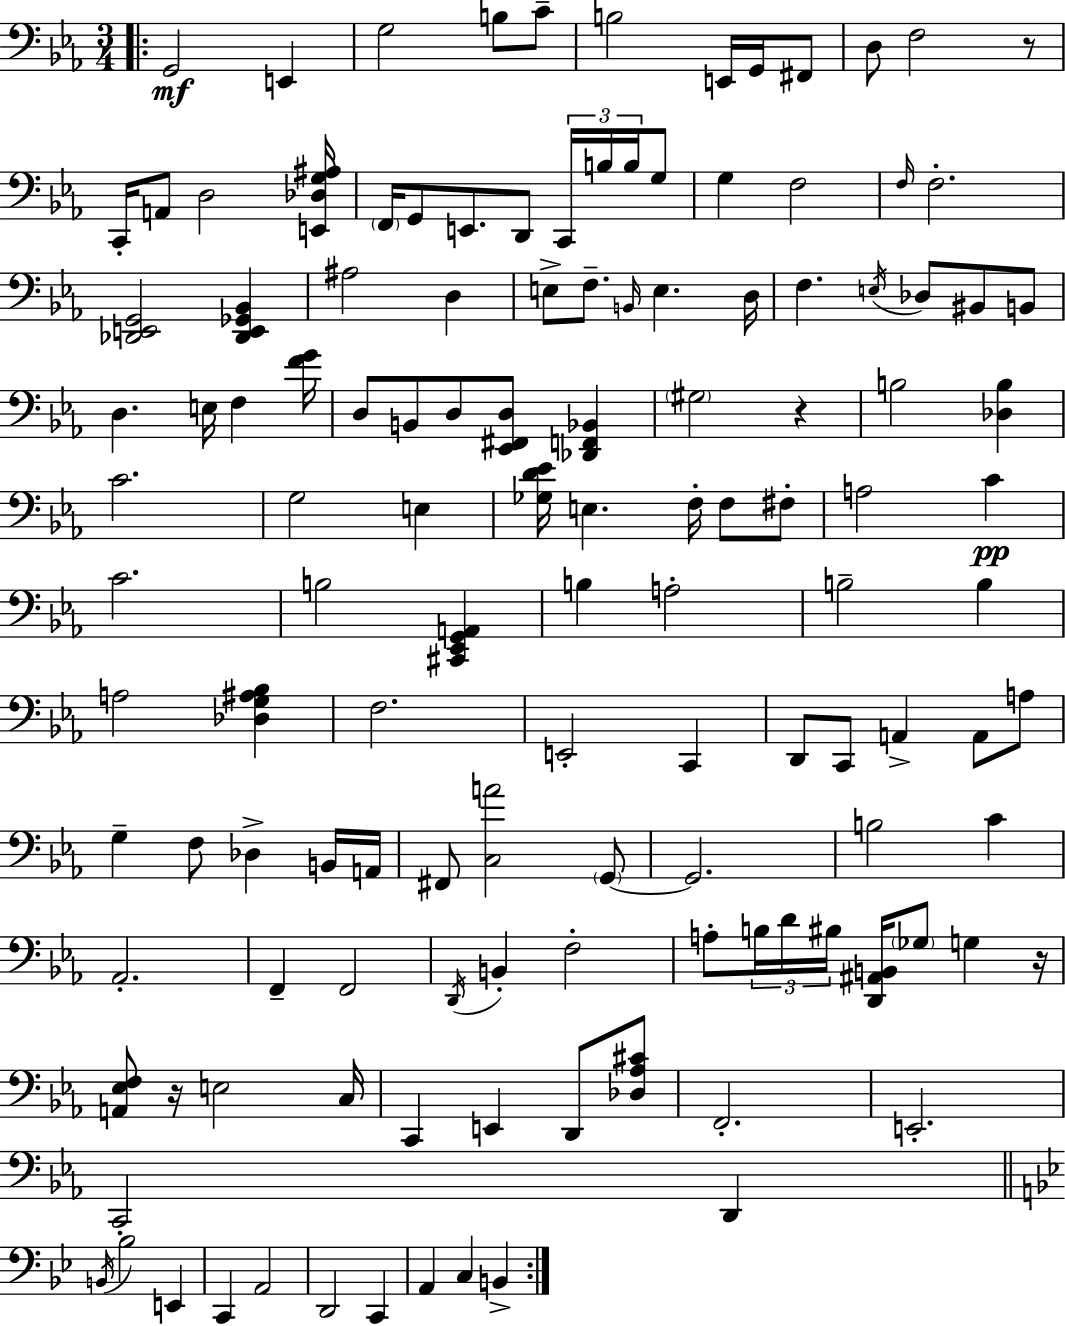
{
  \clef bass
  \numericTimeSignature
  \time 3/4
  \key c \minor
  \repeat volta 2 { \bar ".|:" g,2\mf e,4 | g2 b8 c'8-- | b2 e,16 g,16 fis,8 | d8 f2 r8 | \break c,16-. a,8 d2 <e, des g ais>16 | \parenthesize f,16 g,8 e,8. d,8 \tuplet 3/2 { c,16 b16 b16 } g8 | g4 f2 | \grace { f16 } f2.-. | \break <des, e, g,>2 <des, e, ges, bes,>4 | ais2 d4 | e8-> f8.-- \grace { b,16 } e4. d16 | f4. \acciaccatura { e16 } des8 bis,8 b,8 | \break d4. e16 f4 <f' g'>16 | d8 b,8 d8 <ees, fis, d>8 <des, f, bes,>4 | \parenthesize gis2 r4 | b2 <des b>4 | \break c'2. | g2 e4 | <ges d' ees'>16 e4. f16-. f8 fis8-. | a2 c'4\pp | \break c'2. | b2 <cis, ees, g, a,>4 | b4 a2-. | b2-- b4 | \break a2 <des g ais bes>4 | f2. | e,2-. c,4 | d,8 c,8 a,4-> a,8 a8 | \break g4-- f8 des4-> b,16 a,16 | fis,8 <c a'>2 \parenthesize g,8~ | g,2. | b2 c'4 | \break aes,2.-. | f,4-- f,2 | \acciaccatura { d,16 } b,4-. f2-. | a8-. \tuplet 3/2 { b16 d'16 bis16 } <d, ais, b,>16 \parenthesize ges8 g4 r16 | \break <a, ees f>8 r16 e2 c16 | c,4 e,4 d,8 <des aes cis'>8 | f,2.-. | e,2.-. | \break c,2-. d,4 | \bar "||" \break \key g \minor \acciaccatura { b,16 } bes2 e,4 | c,4 a,2 | d,2 c,4 | a,4 c4 b,4-> | \break }
}